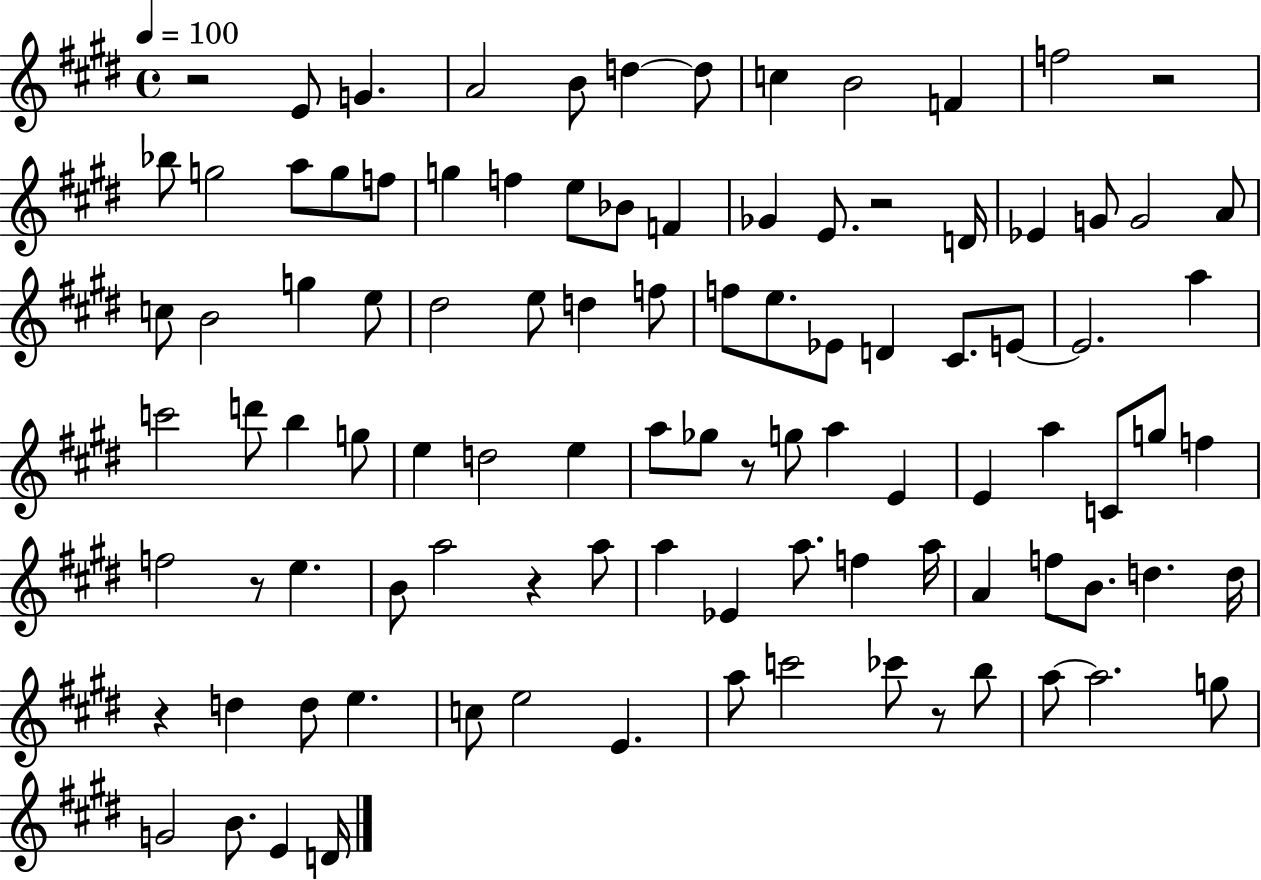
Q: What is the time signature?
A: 4/4